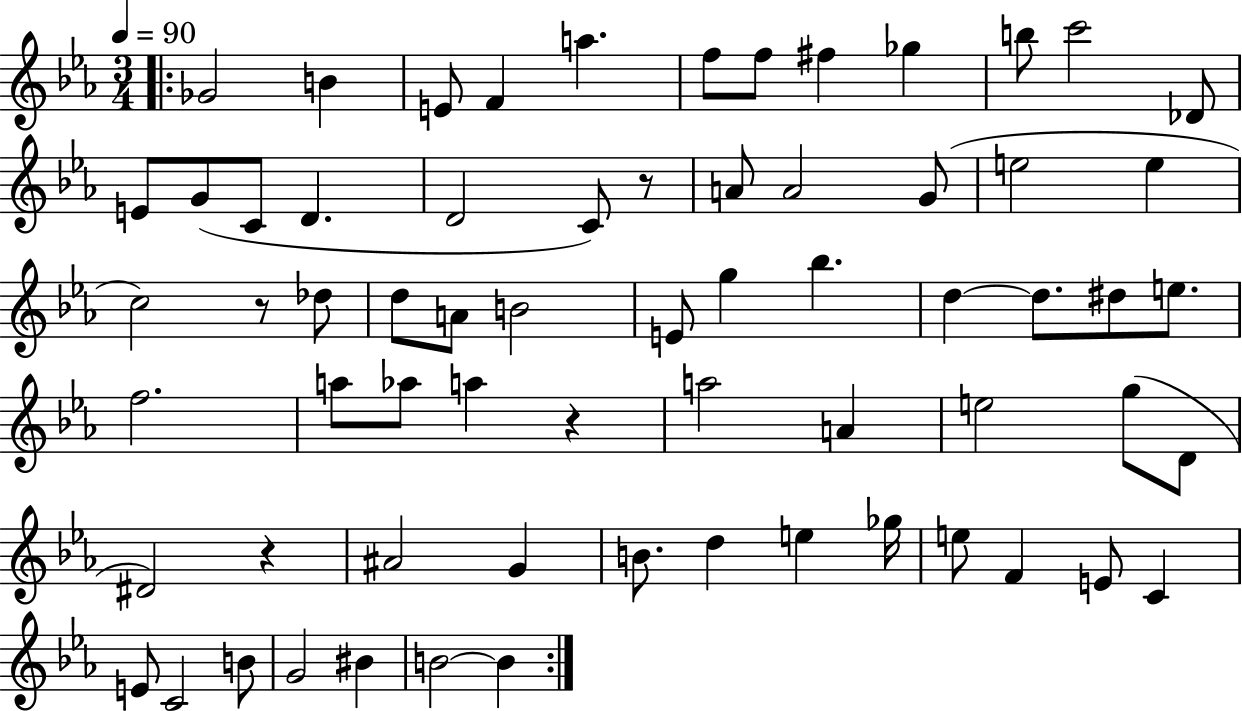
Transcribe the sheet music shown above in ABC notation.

X:1
T:
M:3/4
L:1/8
Q:1/4=90
K:Eb
|: _G4 =B2 | =E F2 =a3 | f f ^f2 _g2 | =b c'4 _D |
=E (G C D3 | D4 C) z | =A =A4 (G | =e4 =e2 |
c4) z _d | d =A =B4 | =E g2 b3 | d2- d3/2 ^d =e3/2 |
f6 | =a _a =a2 z2 | =a4 =A2 | =e4 (g D |
^D4) z2 | ^A4 G2 | =B3/2 d2 =e2 _g/2 | =e F2 =E C2 |
=E C4 =B | G4 ^B2 | =B4- =B2 :|